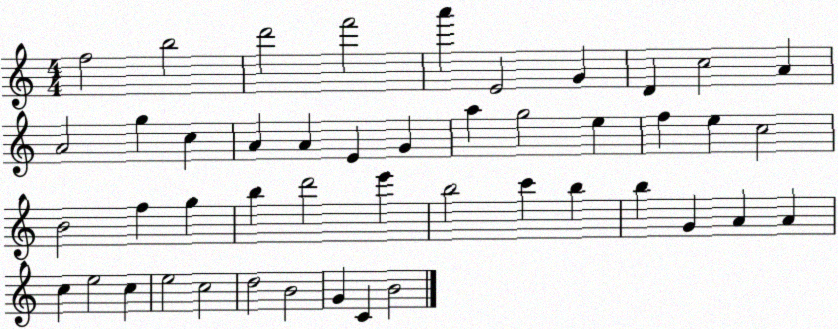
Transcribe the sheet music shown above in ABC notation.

X:1
T:
M:4/4
L:1/8
K:C
f4 b4 | d'4 f'4 | a'2 E4 G2 | D2 c4 A2 |
A4 g2 c2 | A2 A2 E2 G2 | a2 g4 e2 | f2 e2 c4 |
B4 f2 g2 | b2 d'4 e'2 | b4 c'2 b2 | b2 G2 A2 A2 |
c2 e4 c2 | e4 c4 | d4 B4 | G2 C2 B4 |]